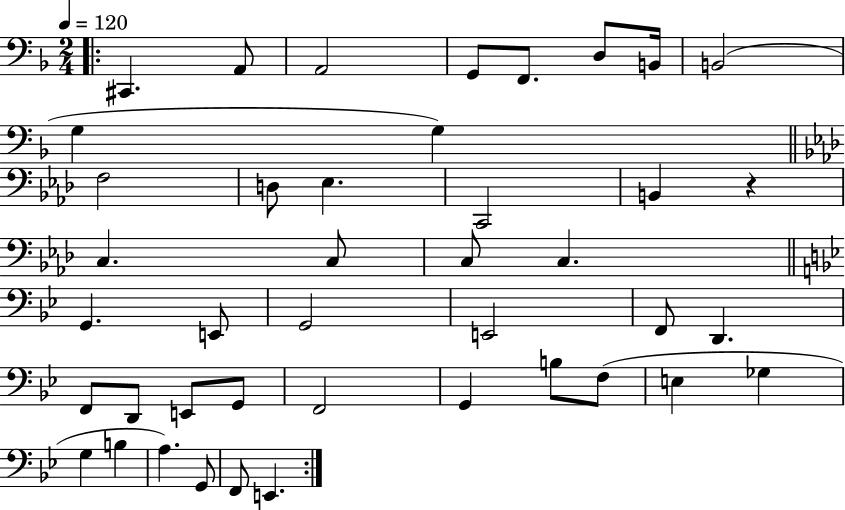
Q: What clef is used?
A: bass